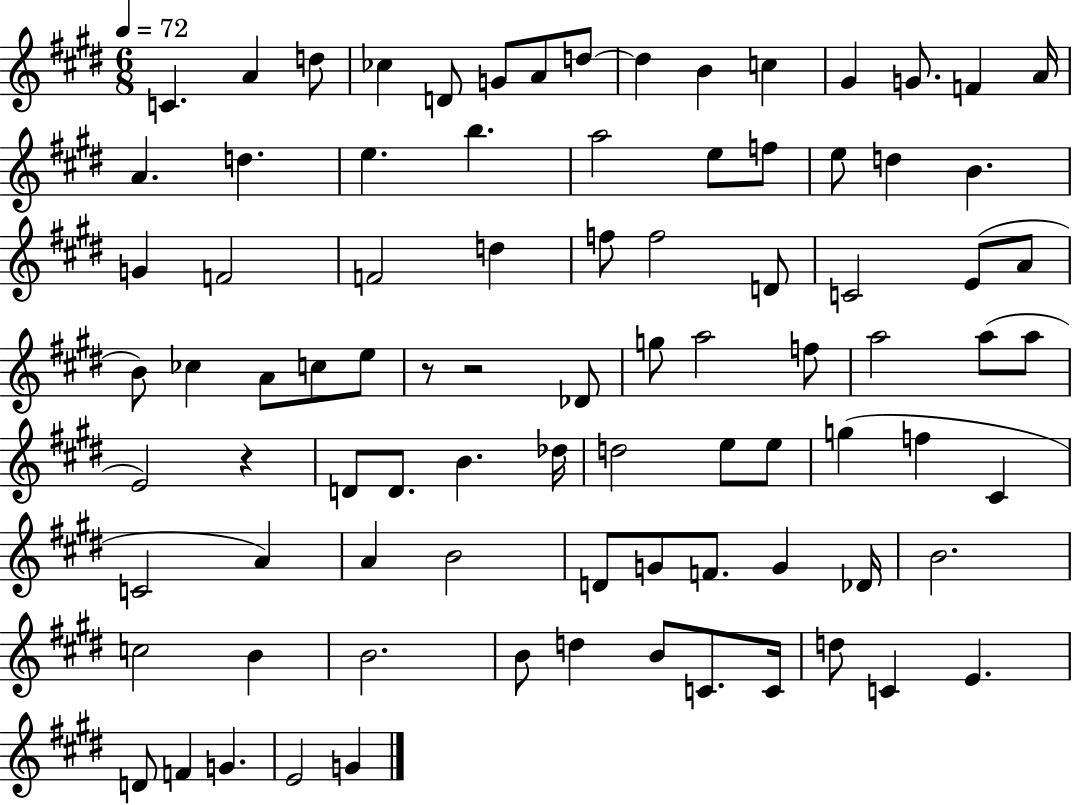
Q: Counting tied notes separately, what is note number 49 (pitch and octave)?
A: D4